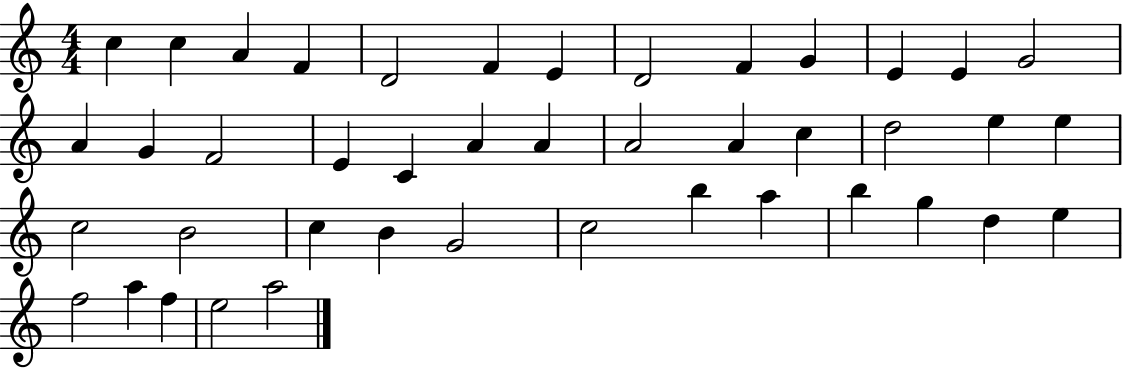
{
  \clef treble
  \numericTimeSignature
  \time 4/4
  \key c \major
  c''4 c''4 a'4 f'4 | d'2 f'4 e'4 | d'2 f'4 g'4 | e'4 e'4 g'2 | \break a'4 g'4 f'2 | e'4 c'4 a'4 a'4 | a'2 a'4 c''4 | d''2 e''4 e''4 | \break c''2 b'2 | c''4 b'4 g'2 | c''2 b''4 a''4 | b''4 g''4 d''4 e''4 | \break f''2 a''4 f''4 | e''2 a''2 | \bar "|."
}